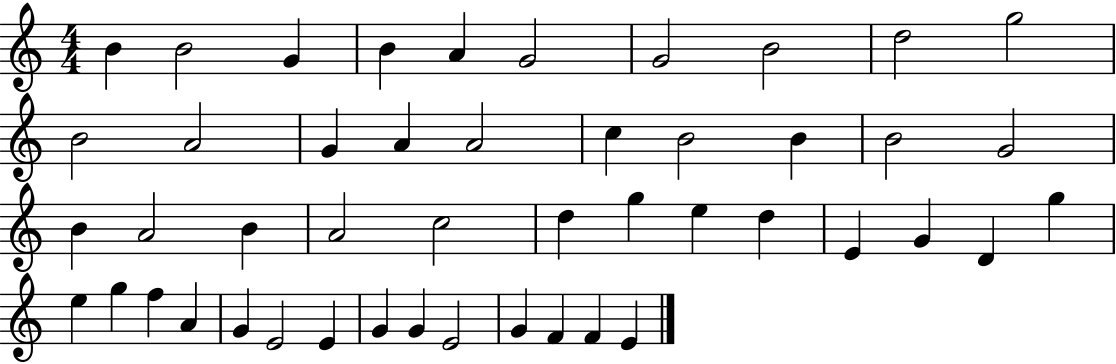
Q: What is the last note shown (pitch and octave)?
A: E4